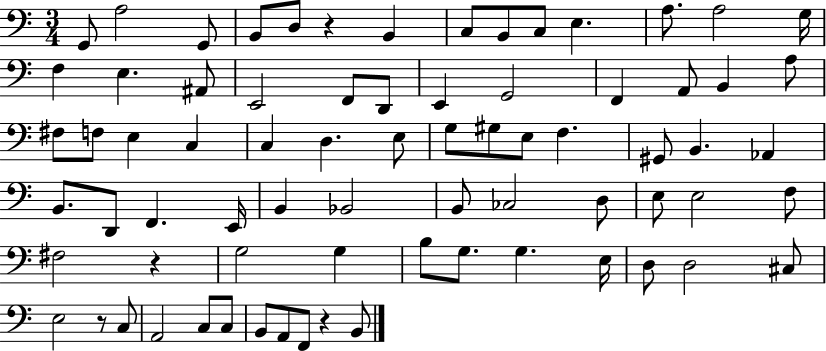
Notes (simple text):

G2/e A3/h G2/e B2/e D3/e R/q B2/q C3/e B2/e C3/e E3/q. A3/e. A3/h G3/s F3/q E3/q. A#2/e E2/h F2/e D2/e E2/q G2/h F2/q A2/e B2/q A3/e F#3/e F3/e E3/q C3/q C3/q D3/q. E3/e G3/e G#3/e E3/e F3/q. G#2/e B2/q. Ab2/q B2/e. D2/e F2/q. E2/s B2/q Bb2/h B2/e Cb3/h D3/e E3/e E3/h F3/e F#3/h R/q G3/h G3/q B3/e G3/e. G3/q. E3/s D3/e D3/h C#3/e E3/h R/e C3/e A2/h C3/e C3/e B2/e A2/e F2/e R/q B2/e